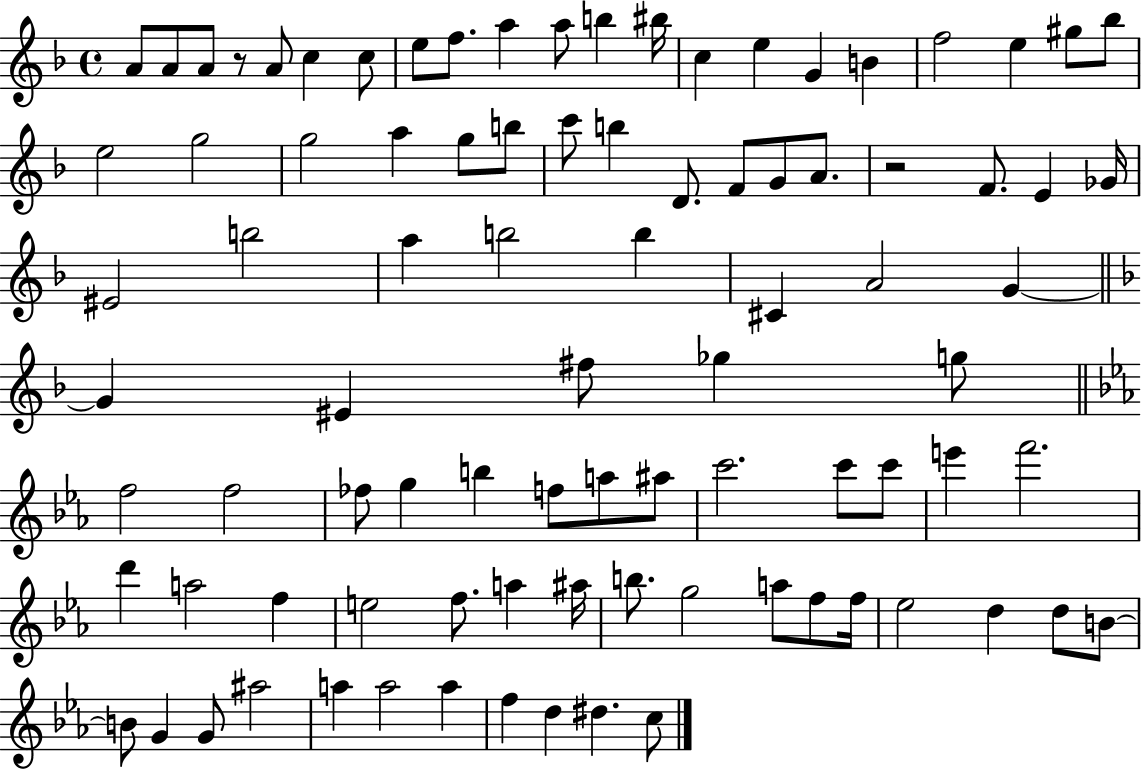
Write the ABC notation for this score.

X:1
T:
M:C
L:1/8
K:F
A A A z A c2 c | e f3/2 a2 a =b2 ^b/2 | c2 e2 G2 =B2 | f4 e2 ^g b |
e4 g4 | g4 a2 g =b | c' =b2 D3/2 F G A3/2 | z4 F3/2 E2 _G/2 |
^E4 =b4 | a2 =b4 =b2 | ^C2 A4 G2- ||
K:F
G2 ^E2 ^f _g2 =g ||
K:Eb
f4 f4 | _f g2 =b2 =f =a ^a | c'6 c' c' | =e'2 f'6 |
d'2 =a4 f2 | =e4 f3/2 =a2 ^a/2 | =b3/2 g4 =a f f/2 | e4 d2 d =B- |
=B G2 G ^a4 | =a2 =a4 =a2 | f2 d2 ^d3 c |]